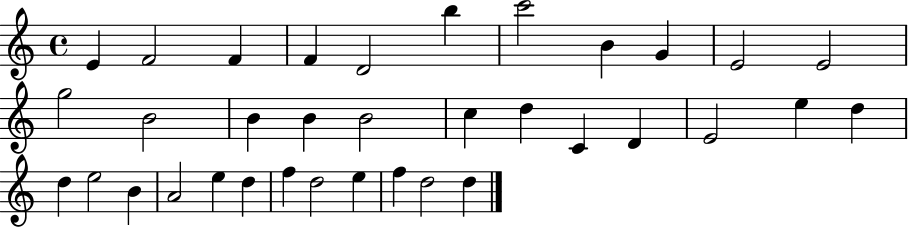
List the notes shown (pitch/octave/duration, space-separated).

E4/q F4/h F4/q F4/q D4/h B5/q C6/h B4/q G4/q E4/h E4/h G5/h B4/h B4/q B4/q B4/h C5/q D5/q C4/q D4/q E4/h E5/q D5/q D5/q E5/h B4/q A4/h E5/q D5/q F5/q D5/h E5/q F5/q D5/h D5/q